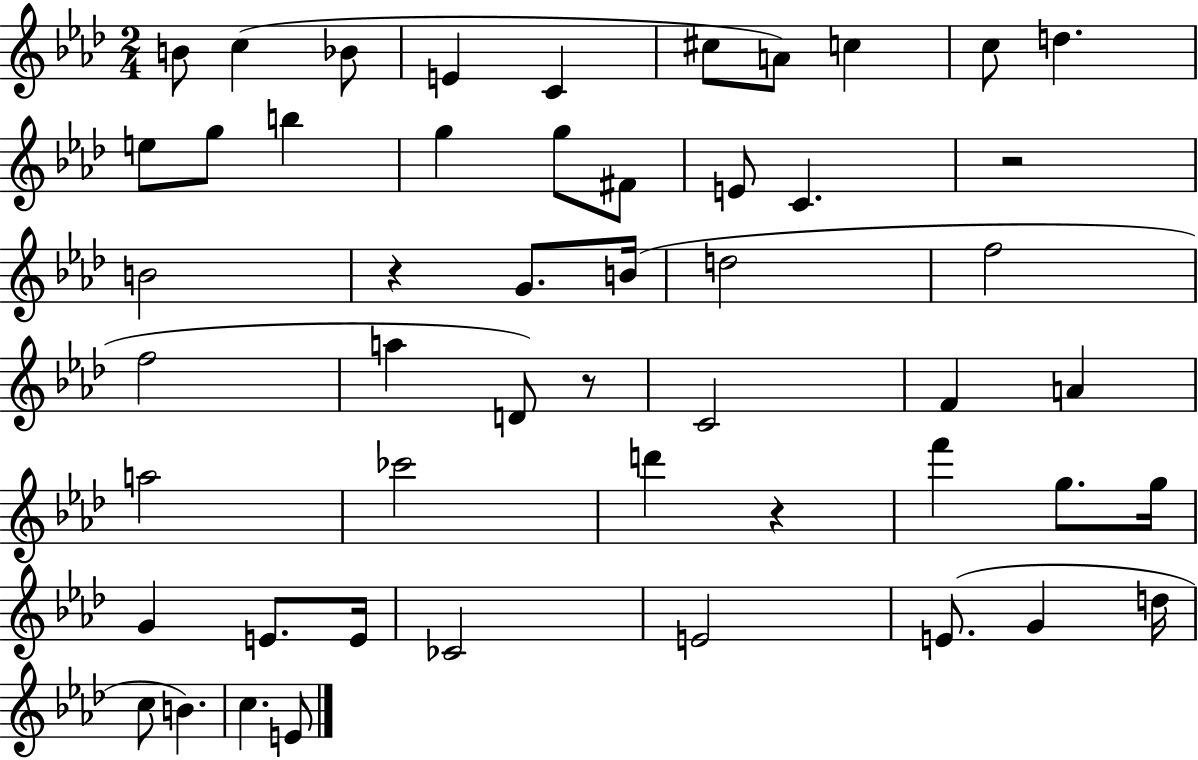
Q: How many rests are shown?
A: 4